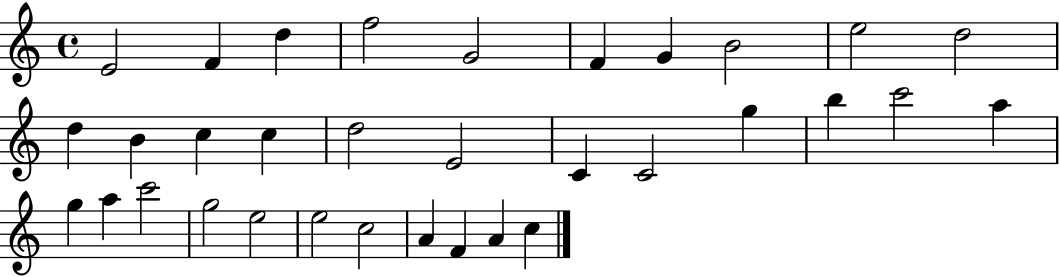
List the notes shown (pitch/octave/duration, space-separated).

E4/h F4/q D5/q F5/h G4/h F4/q G4/q B4/h E5/h D5/h D5/q B4/q C5/q C5/q D5/h E4/h C4/q C4/h G5/q B5/q C6/h A5/q G5/q A5/q C6/h G5/h E5/h E5/h C5/h A4/q F4/q A4/q C5/q